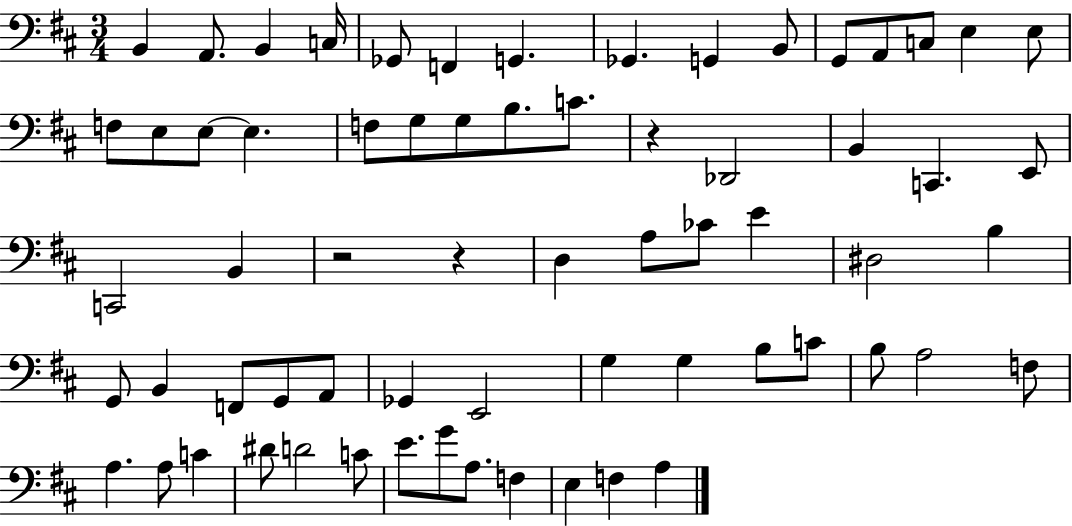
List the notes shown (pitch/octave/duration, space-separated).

B2/q A2/e. B2/q C3/s Gb2/e F2/q G2/q. Gb2/q. G2/q B2/e G2/e A2/e C3/e E3/q E3/e F3/e E3/e E3/e E3/q. F3/e G3/e G3/e B3/e. C4/e. R/q Db2/h B2/q C2/q. E2/e C2/h B2/q R/h R/q D3/q A3/e Cb4/e E4/q D#3/h B3/q G2/e B2/q F2/e G2/e A2/e Gb2/q E2/h G3/q G3/q B3/e C4/e B3/e A3/h F3/e A3/q. A3/e C4/q D#4/e D4/h C4/e E4/e. G4/e A3/e. F3/q E3/q F3/q A3/q